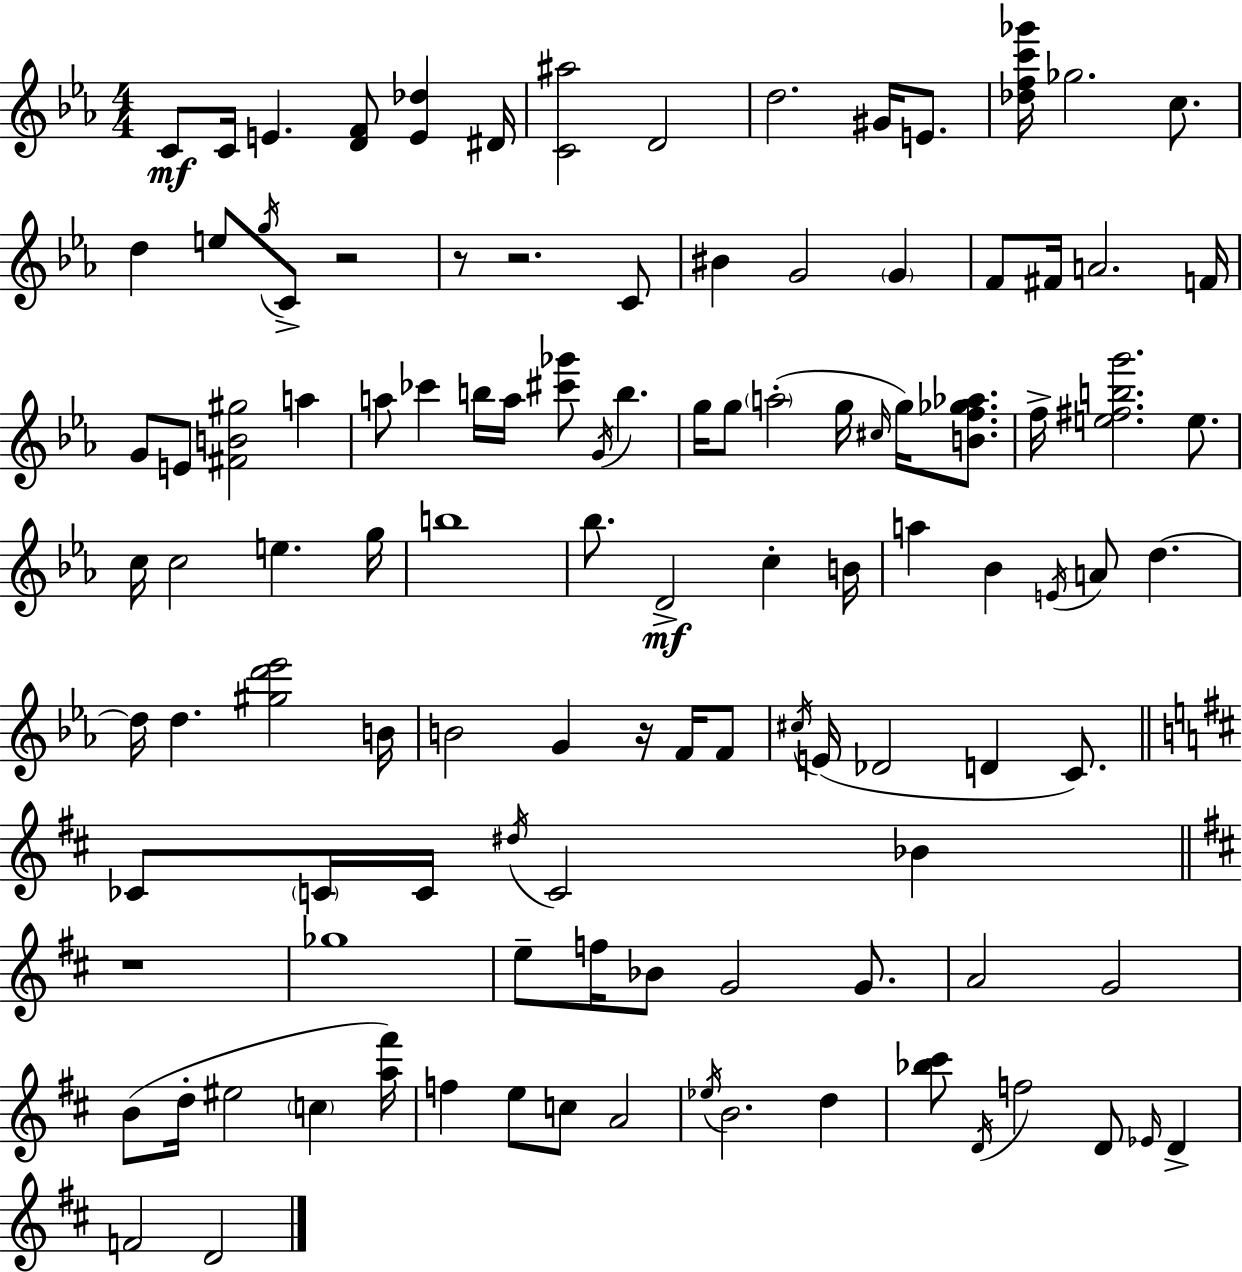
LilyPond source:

{
  \clef treble
  \numericTimeSignature
  \time 4/4
  \key c \minor
  c'8\mf c'16 e'4. <d' f'>8 <e' des''>4 dis'16 | <c' ais''>2 d'2 | d''2. gis'16 e'8. | <des'' f'' c''' ges'''>16 ges''2. c''8. | \break d''4 e''8 \acciaccatura { g''16 } c'8-> r2 | r8 r2. c'8 | bis'4 g'2 \parenthesize g'4 | f'8 fis'16 a'2. f'16 | \break g'8 e'8 <fis' b' gis''>2 a''4 | a''8 ces'''4 b''16 a''16 <cis''' ges'''>8 \acciaccatura { g'16 } b''4. | g''16 g''8 \parenthesize a''2-.( g''16 \grace { cis''16 } g''16) <b' f'' ges'' aes''>8. | f''16-> <e'' fis'' b'' g'''>2. e''8. | \break c''16 c''2 e''4. g''16 | b''1 | bes''8. d'2->\mf c''4-. b'16 | a''4 bes'4 \acciaccatura { e'16 } a'8 d''4.~ | \break d''16 d''4. <gis'' d''' ees'''>2 b'16 | b'2 g'4 r16 f'16 f'8 | \acciaccatura { cis''16 } e'16( des'2 d'4 c'8.) | \bar "||" \break \key d \major ces'8 \parenthesize c'16 c'16 \acciaccatura { dis''16 } c'2 bes'4 | \bar "||" \break \key b \minor r1 | ges''1 | e''8-- f''16 bes'8 g'2 g'8. | a'2 g'2 | \break b'8( d''16-. eis''2 \parenthesize c''4 <a'' fis'''>16) | f''4 e''8 c''8 a'2 | \acciaccatura { ees''16 } b'2. d''4 | <bes'' cis'''>8 \acciaccatura { d'16 } f''2 d'8 \grace { ees'16 } d'4-> | \break f'2 d'2 | \bar "|."
}